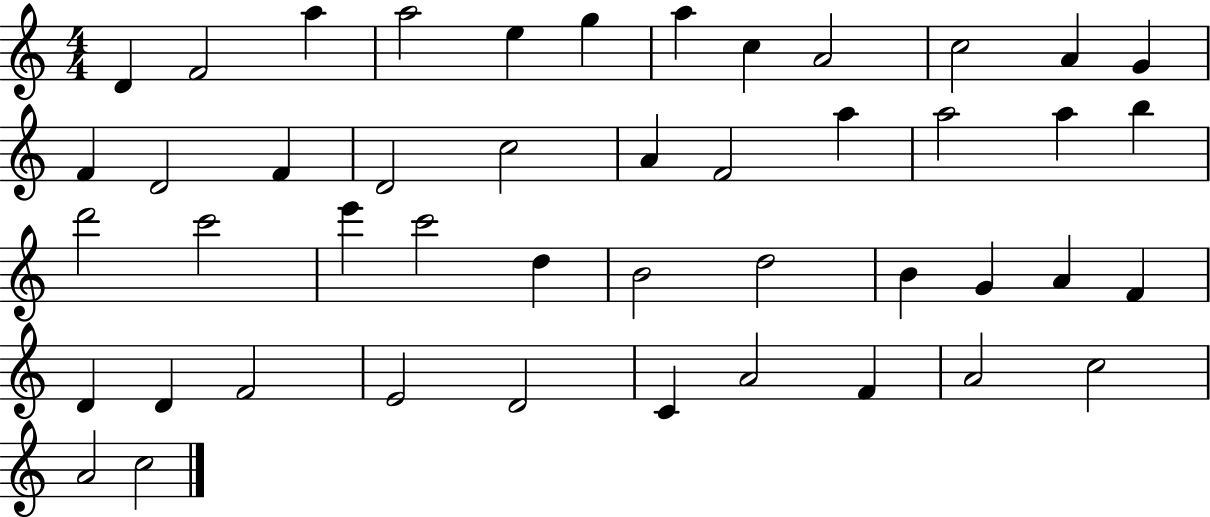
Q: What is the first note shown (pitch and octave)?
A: D4